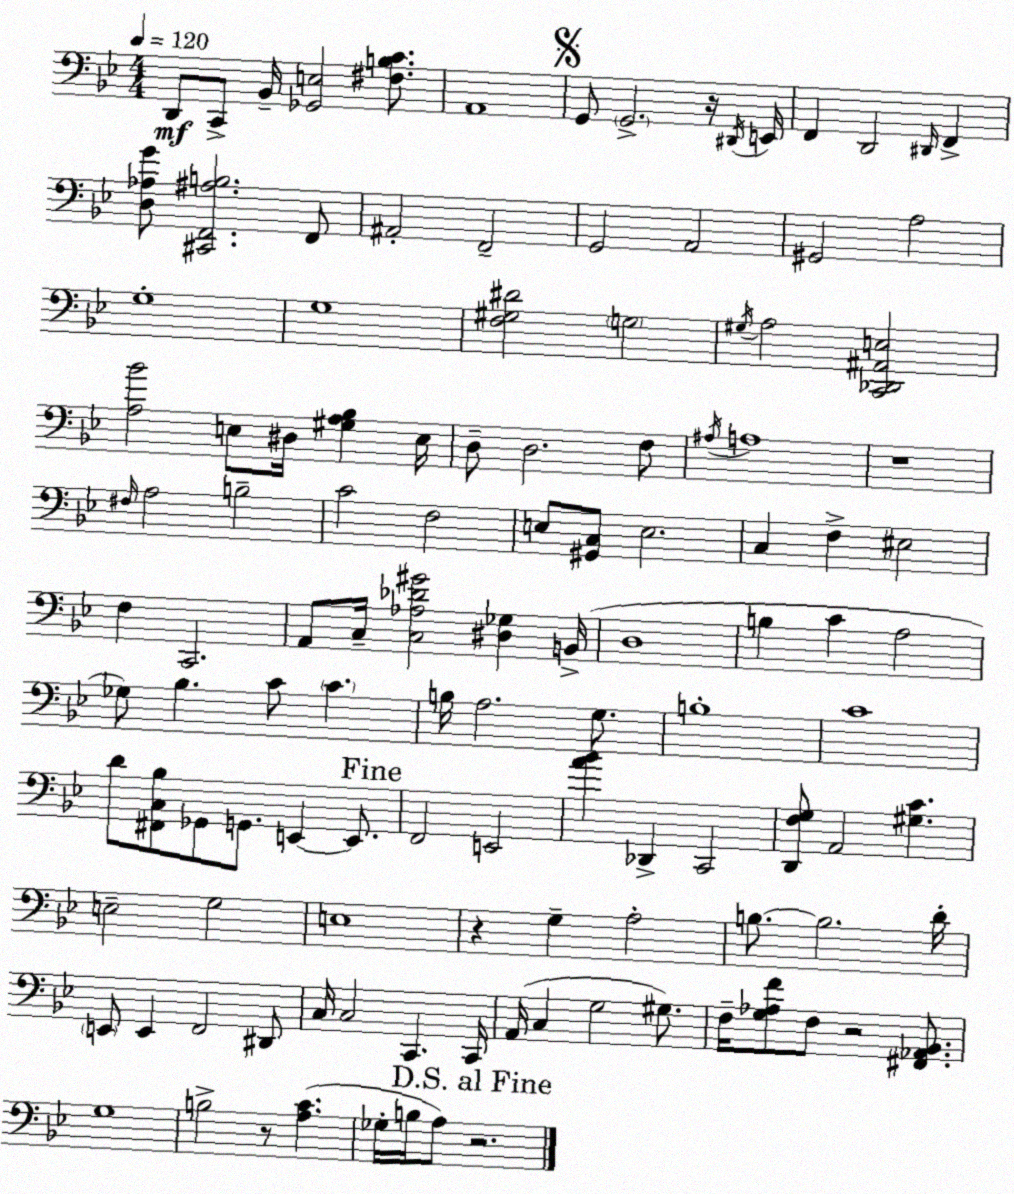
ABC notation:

X:1
T:
M:4/4
L:1/8
Q:1/4=120
K:Bb clef=bass
!mf!D,, !accent!C,, !tenuto!B,,/2 [_G,,=E,]4 [^F,=B,C]3/2 | A,,8 !segno!| G,, !accent!G,,6 z/2 {/^D,,/2} =E,,/2 | F,,2 D,,4 {^D,,/2} !accent!F,,2 |
[D,_A,G] [^C,,F,,^A,=B,]6 F,, | .^A,,4 !tenuto!F,,4 | G,,4 A,,4 | ^G,,4 A,4 |
.G,8 | G,8 | [F,^G,^D]4 =G,4 | {/^G,/2} A,4 [C,,_D,,^A,,=E,]4 |
[A,B]4 =E, ^D,/2 [^G,A,B,]2 =E,/2 | !tenuto!D, D,6 F, | {/^A,/2} =A,8 | z8 |
{^F,/2} A,4 !tenuto!=B,4 | C4 F,4 | =E, [^G,,C,] =E,6 | C,2 !accent!F,2 ^E,4 |
F,2 C,,6 | A,, !tenuto!C,/2 [C,_A,_D^G]4 [^D,_G,]2 (!accent!=B,,/2 | D,8 | =B,2 C2 A,4 |
_G,) B,3 C C3 | =B,/2 A,6 G,3/2 | .=B,8 | C8 |
D [^F,,C,B,] _G,, =G,,3/2 =E,,2- =E,,3/2 "^Fine"| F,,4 =E,,4 | [AB]2 !accent!_D,,2 C,,4 | [D,,F,G,] A,,4 [^G,C]3 |
!tenuto!=E,4 G,4 | =E,8 | z2 !tenuto!G,2 .A,4 | =B,3/2- =B,6 .D/2 |
=E,, =E,,2 F,,4 ^D,, | C,/2 C,4 C,,3 C,,/2 | (A,,/2 C,2 G,4 ^G,3/2) | !tenuto!F,/2 [G,_A,F] F, z4 [^F,,_A,,B,,]3/2 |
G,8 | !accent!=B,4 z ([A,C]3 | ._G,/2 =B,/2 A,) z6 "^D.S. al Fine"|]